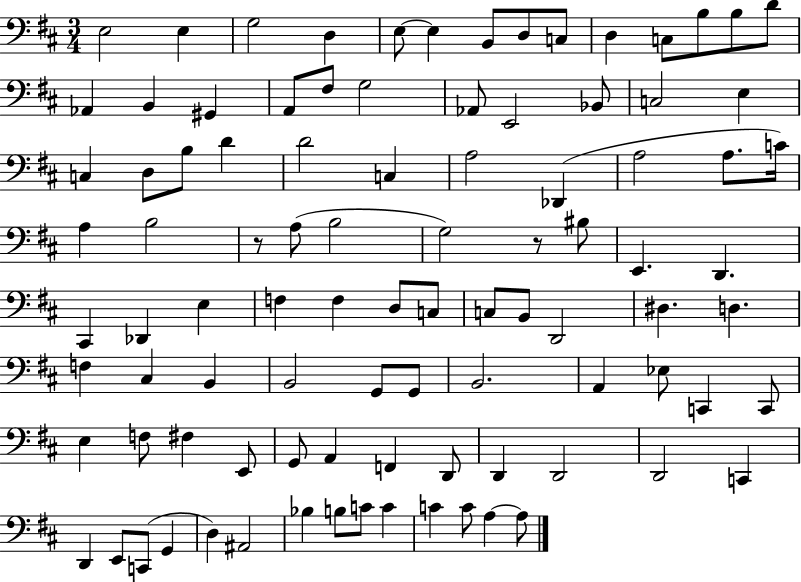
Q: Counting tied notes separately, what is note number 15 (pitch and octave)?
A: Ab2